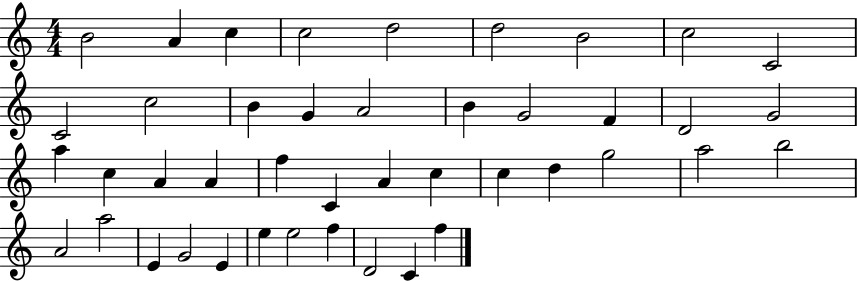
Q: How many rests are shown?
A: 0